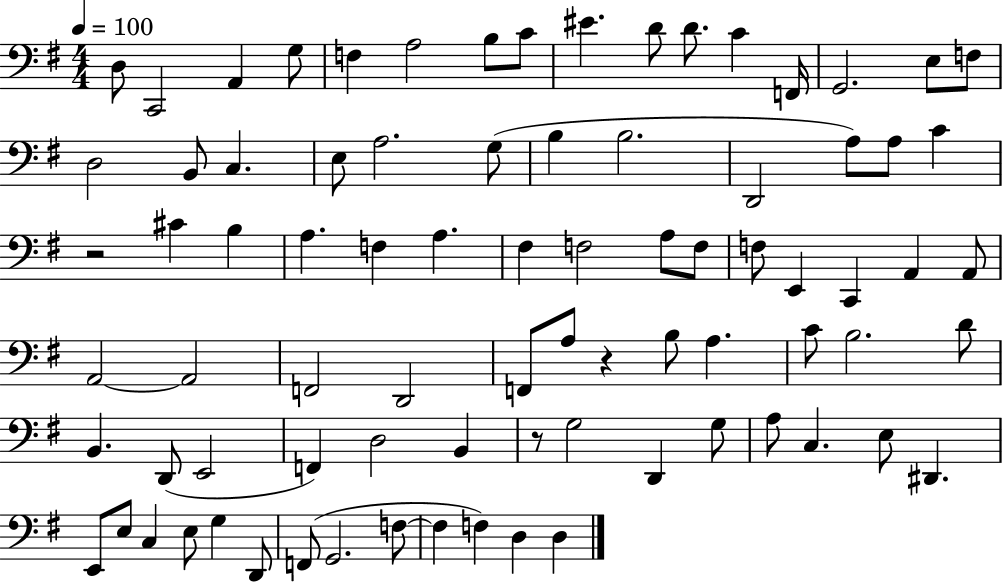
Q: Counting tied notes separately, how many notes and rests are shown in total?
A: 82